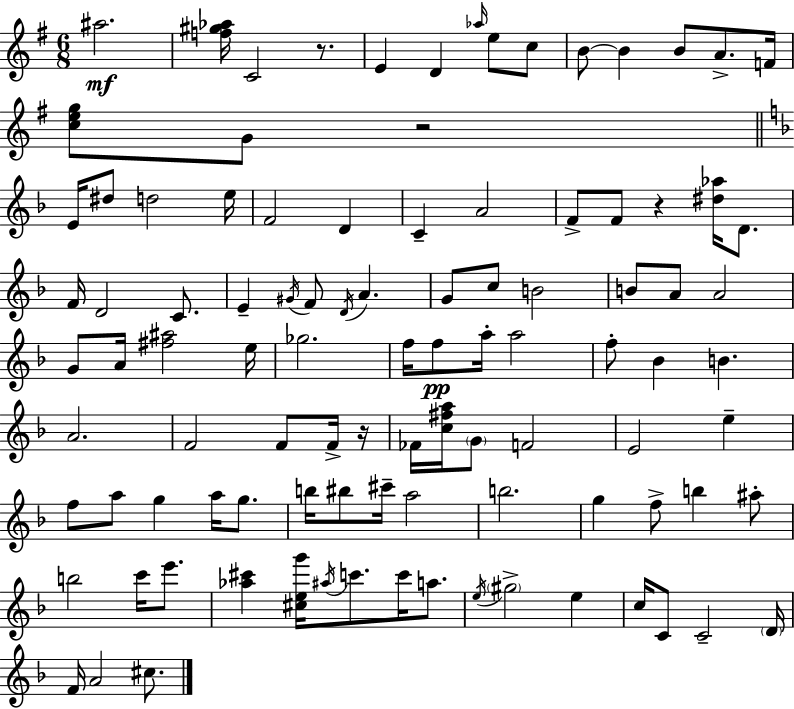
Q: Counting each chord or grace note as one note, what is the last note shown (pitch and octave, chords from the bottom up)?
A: C#5